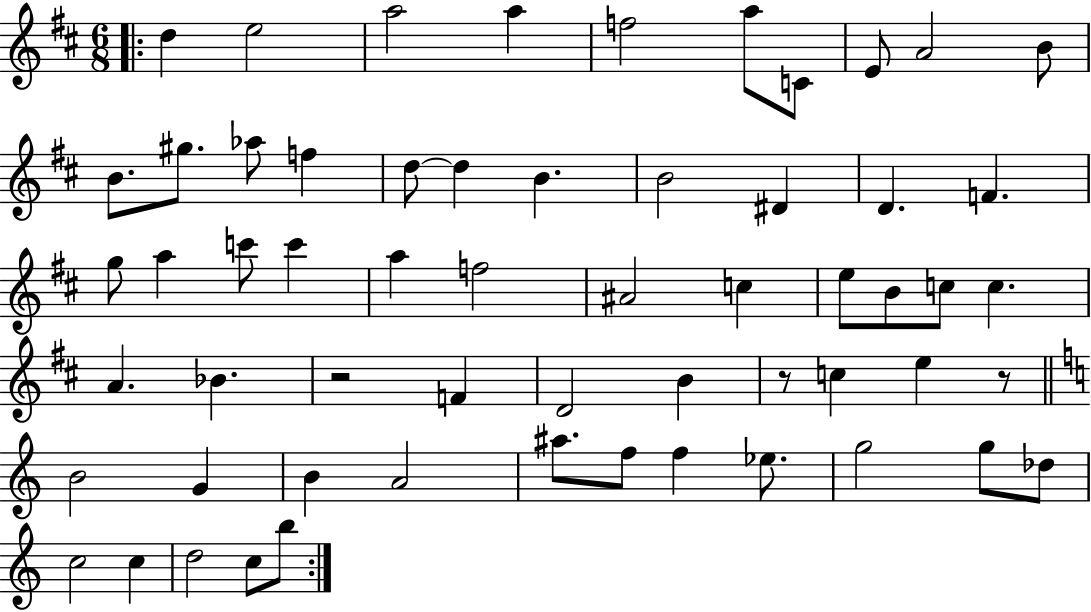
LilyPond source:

{
  \clef treble
  \numericTimeSignature
  \time 6/8
  \key d \major
  \repeat volta 2 { \bar ".|:" d''4 e''2 | a''2 a''4 | f''2 a''8 c'8 | e'8 a'2 b'8 | \break b'8. gis''8. aes''8 f''4 | d''8~ d''4 b'4. | b'2 dis'4 | d'4. f'4. | \break g''8 a''4 c'''8 c'''4 | a''4 f''2 | ais'2 c''4 | e''8 b'8 c''8 c''4. | \break a'4. bes'4. | r2 f'4 | d'2 b'4 | r8 c''4 e''4 r8 | \break \bar "||" \break \key a \minor b'2 g'4 | b'4 a'2 | ais''8. f''8 f''4 ees''8. | g''2 g''8 des''8 | \break c''2 c''4 | d''2 c''8 b''8 | }
}